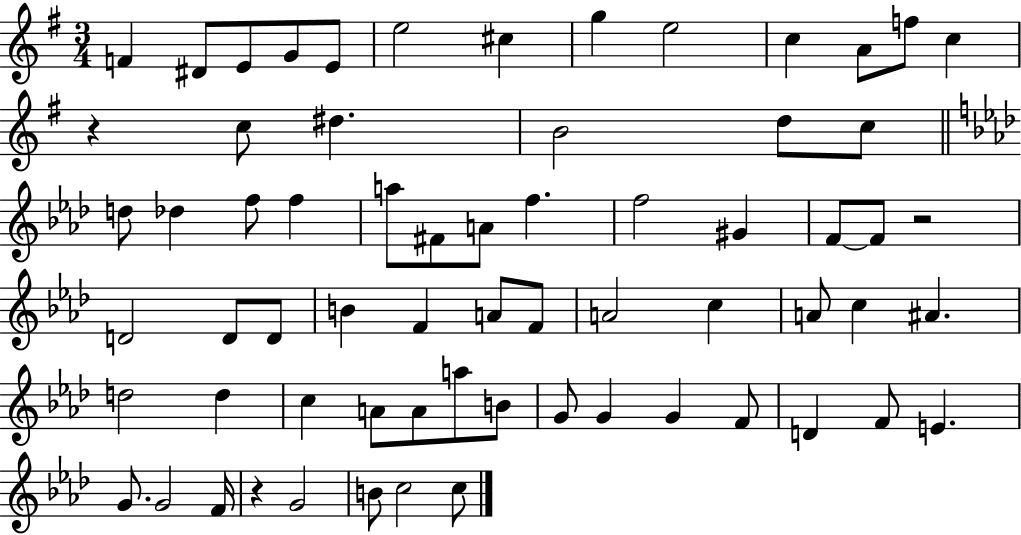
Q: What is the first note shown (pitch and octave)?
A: F4